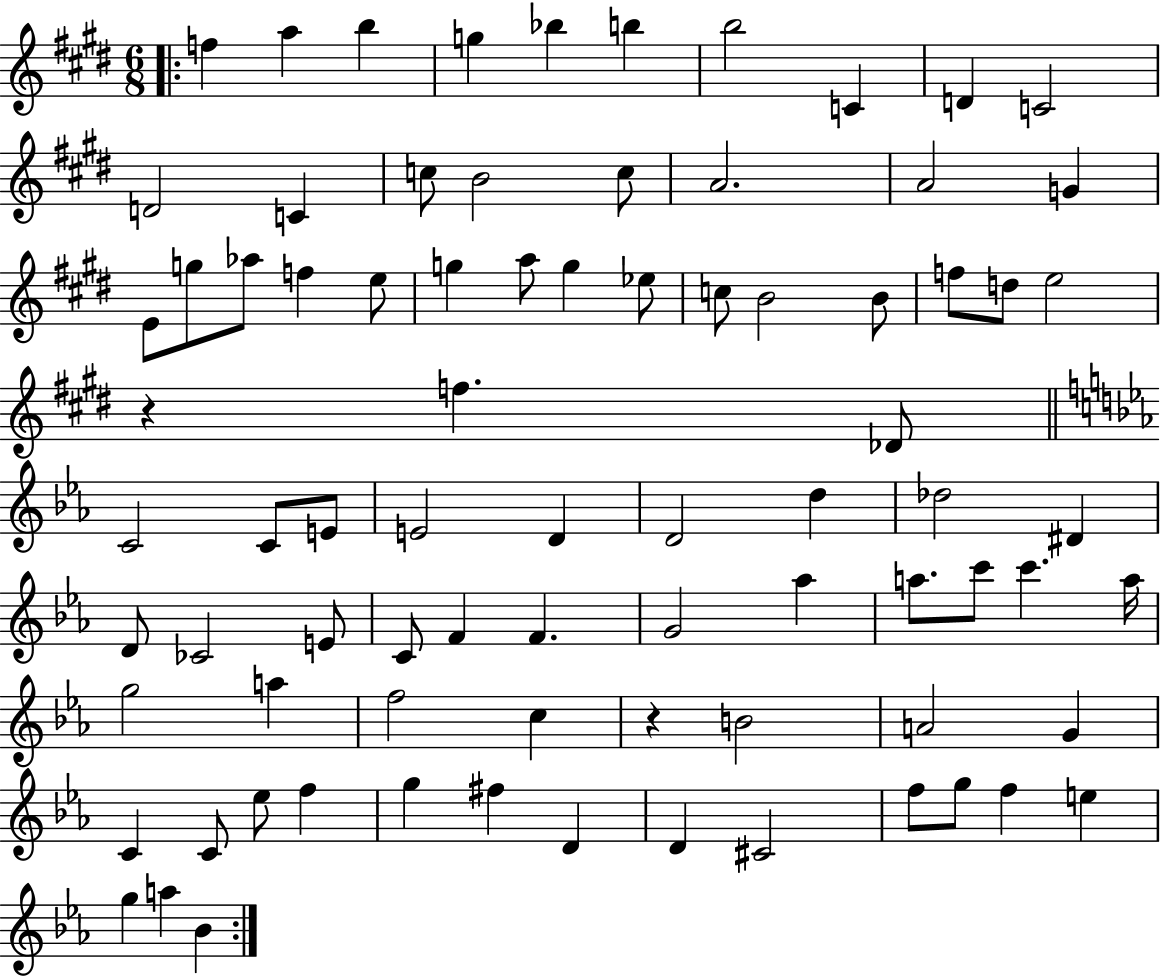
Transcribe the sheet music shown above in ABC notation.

X:1
T:
M:6/8
L:1/8
K:E
|: =f2 a2 b2 | =g2 _b2 =b2 | b4 =C2 | =D2 =C4 |
=D4 =C2 | =c B4 =c | A6 | A4 =G2 |
E =g _a =f2 e | =g2 a =g2 _e | =c B4 B | =f =d e4 |
z2 =f3 _D ||
K:Cm
C4 C =E | =E4 D2 | D4 d2 | _d4 ^D2 |
D _C4 =E | C F2 F3 | G4 a2 | =a3/2 c' c'3 =a/2 |
g4 =a2 | f4 c2 | z2 =B4 | =A4 G2 |
C2 C e f2 | g2 ^f2 D2 | D2 ^C4 | f g f2 =e2 |
g2 =a2 B2 :|